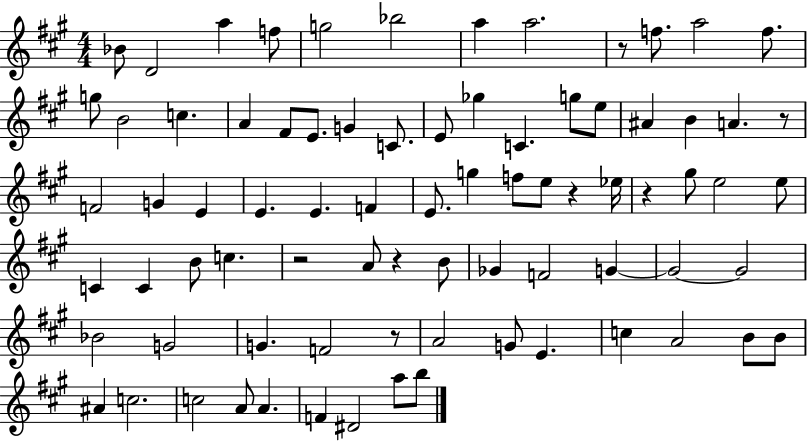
Bb4/e D4/h A5/q F5/e G5/h Bb5/h A5/q A5/h. R/e F5/e. A5/h F5/e. G5/e B4/h C5/q. A4/q F#4/e E4/e. G4/q C4/e. E4/e Gb5/q C4/q. G5/e E5/e A#4/q B4/q A4/q. R/e F4/h G4/q E4/q E4/q. E4/q. F4/q E4/e. G5/q F5/e E5/e R/q Eb5/s R/q G#5/e E5/h E5/e C4/q C4/q B4/e C5/q. R/h A4/e R/q B4/e Gb4/q F4/h G4/q G4/h G4/h Bb4/h G4/h G4/q. F4/h R/e A4/h G4/e E4/q. C5/q A4/h B4/e B4/e A#4/q C5/h. C5/h A4/e A4/q. F4/q D#4/h A5/e B5/e